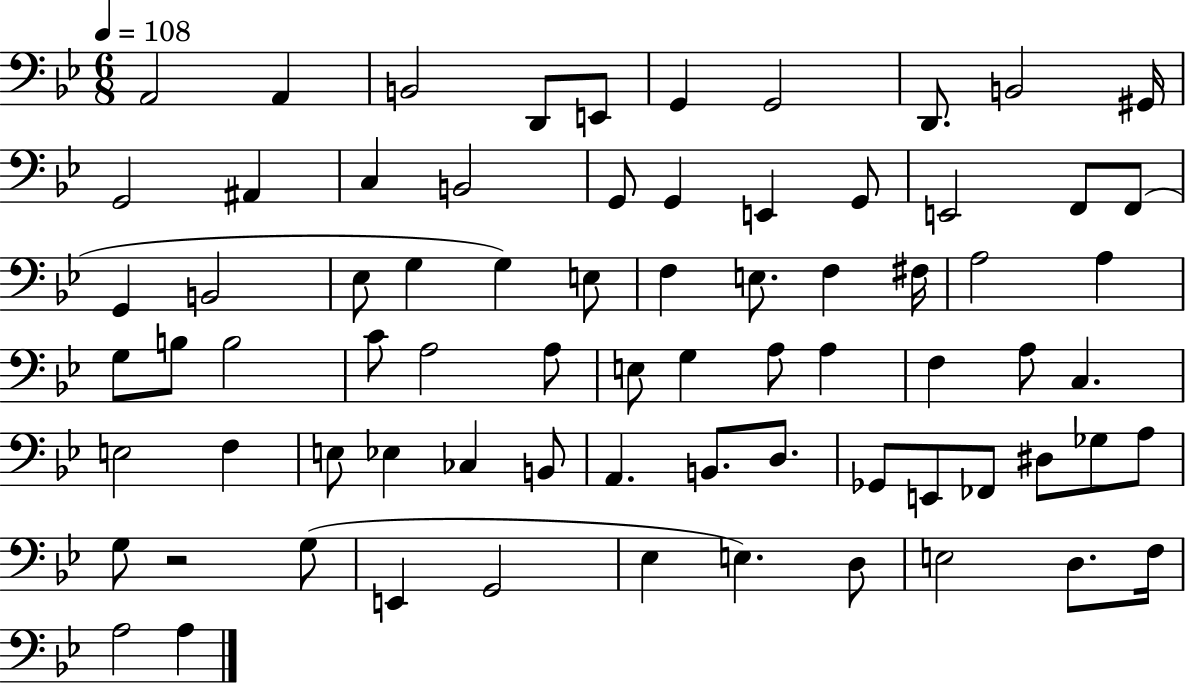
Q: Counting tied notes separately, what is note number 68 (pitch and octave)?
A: D3